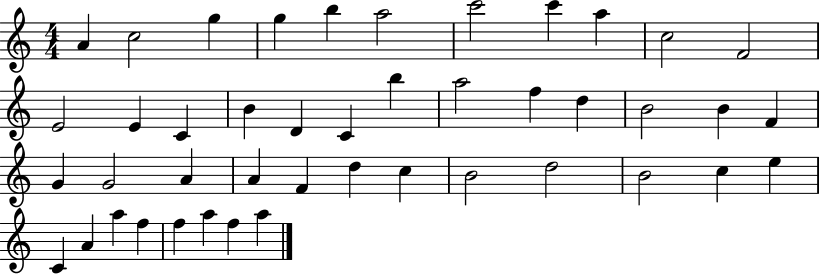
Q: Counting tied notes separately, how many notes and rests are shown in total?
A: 44